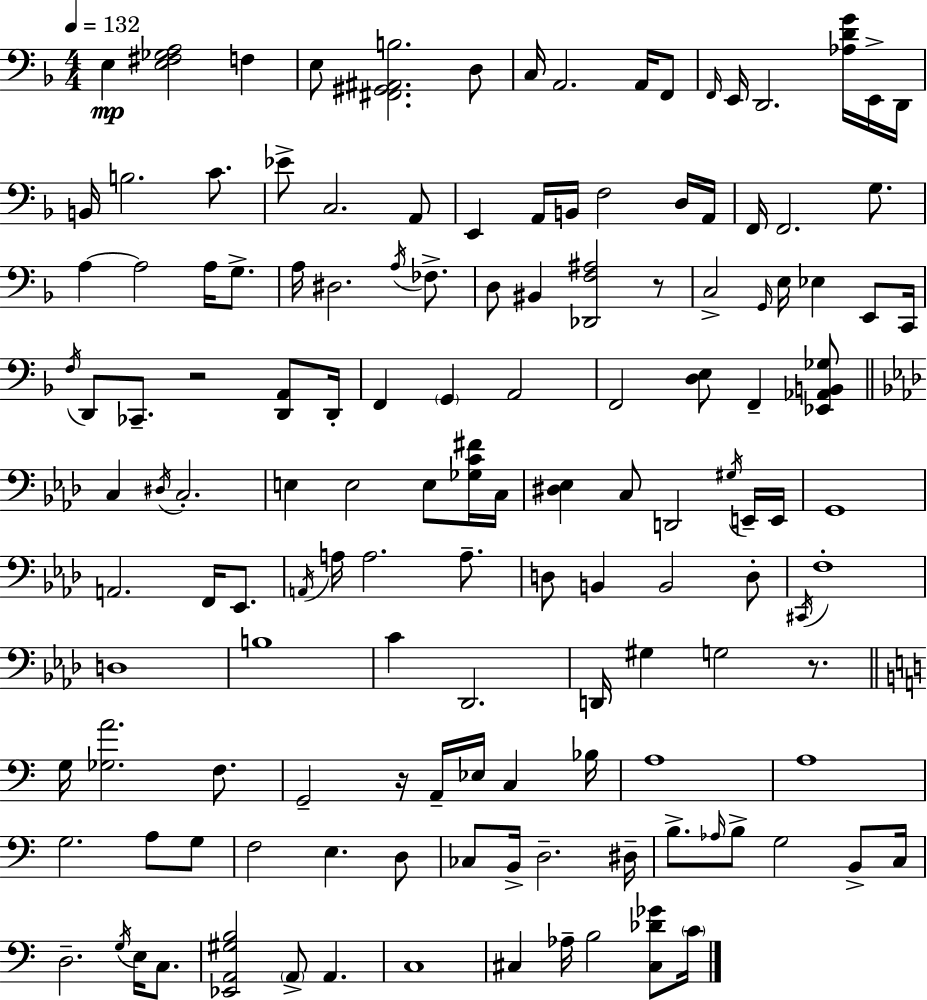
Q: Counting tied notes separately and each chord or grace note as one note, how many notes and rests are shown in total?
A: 138